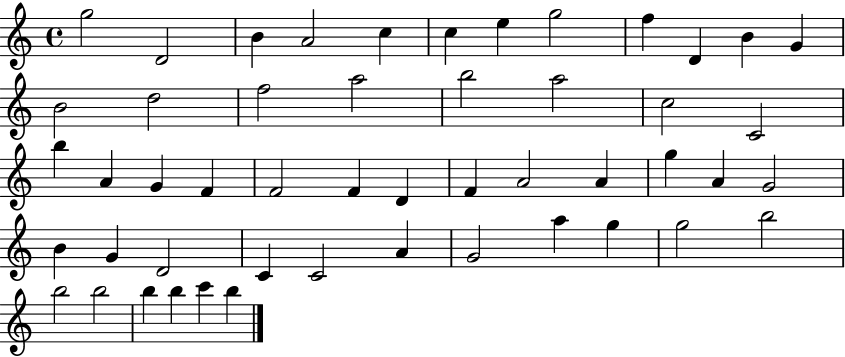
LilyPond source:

{
  \clef treble
  \time 4/4
  \defaultTimeSignature
  \key c \major
  g''2 d'2 | b'4 a'2 c''4 | c''4 e''4 g''2 | f''4 d'4 b'4 g'4 | \break b'2 d''2 | f''2 a''2 | b''2 a''2 | c''2 c'2 | \break b''4 a'4 g'4 f'4 | f'2 f'4 d'4 | f'4 a'2 a'4 | g''4 a'4 g'2 | \break b'4 g'4 d'2 | c'4 c'2 a'4 | g'2 a''4 g''4 | g''2 b''2 | \break b''2 b''2 | b''4 b''4 c'''4 b''4 | \bar "|."
}